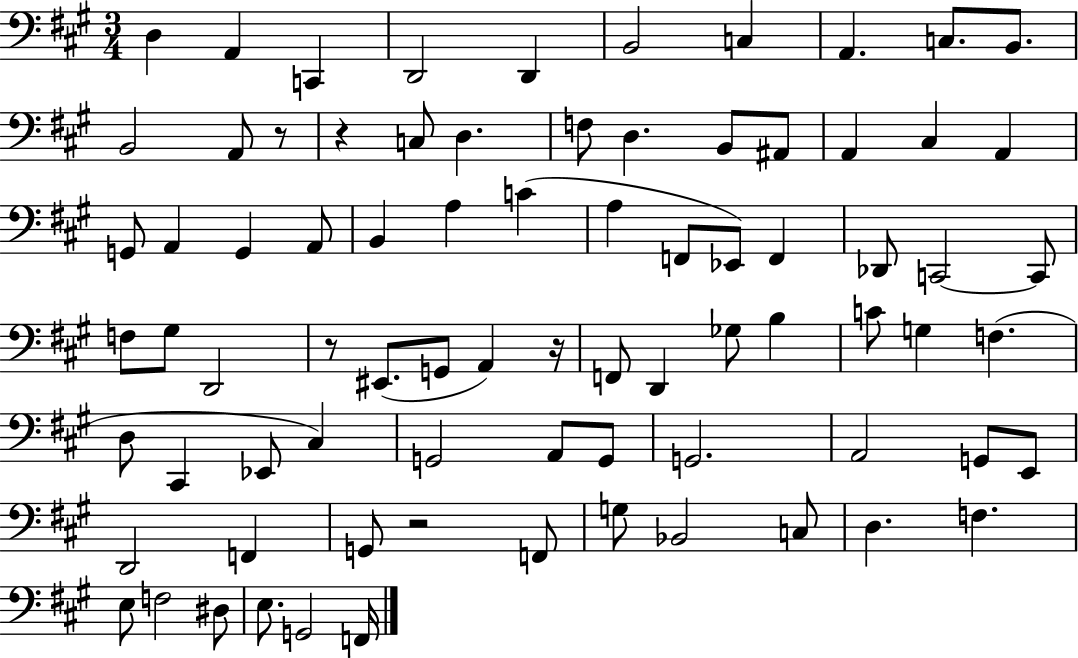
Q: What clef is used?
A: bass